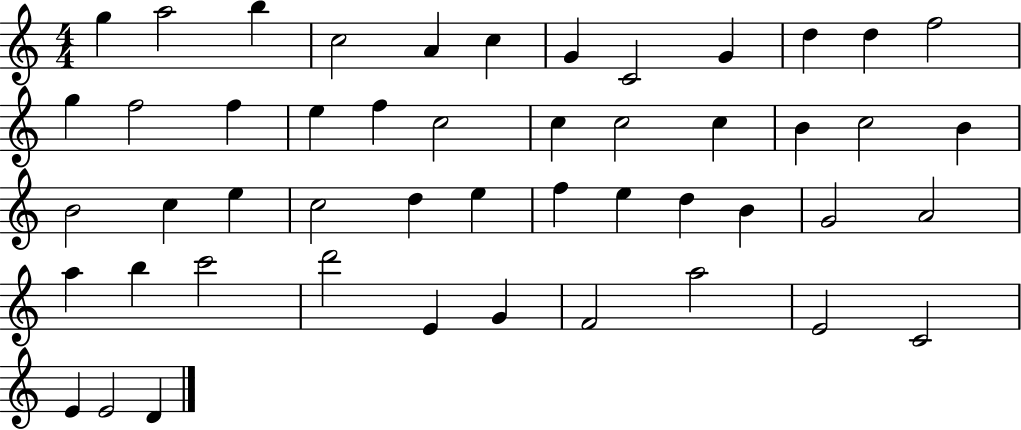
X:1
T:
M:4/4
L:1/8
K:C
g2 a4 b2 | c4 A2 c2 | G2 C4 G2 | d2 d2 f4 |
g2 f4 f2 | e2 f2 c4 | c2 c4 c2 | B2 c4 B2 |
B4 c2 e2 | c4 d2 e2 | f2 e2 d2 B2 | G4 A4 |
a2 b2 c'4 | d'4 E2 G2 | F4 a4 | E4 C4 |
E2 E4 D2 |]